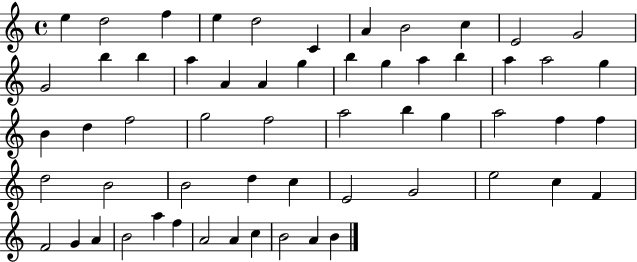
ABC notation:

X:1
T:
M:C
L:1/8
K:C
e2 d4 f2 | e2 d4 C2 | A2 B4 c2 | E4 G4 |
G4 b2 b2 | a2 A2 A2 g2 | b2 g2 a2 b2 | a2 a4 g2 |
B2 d2 f4 | g4 f4 | a4 b2 g2 | a4 f2 f2 |
d4 B4 | B4 d2 c2 | E4 G4 | e4 c2 F2 |
F4 G2 A2 | B4 a2 f2 | A4 A2 c2 | B4 A2 B2 |]